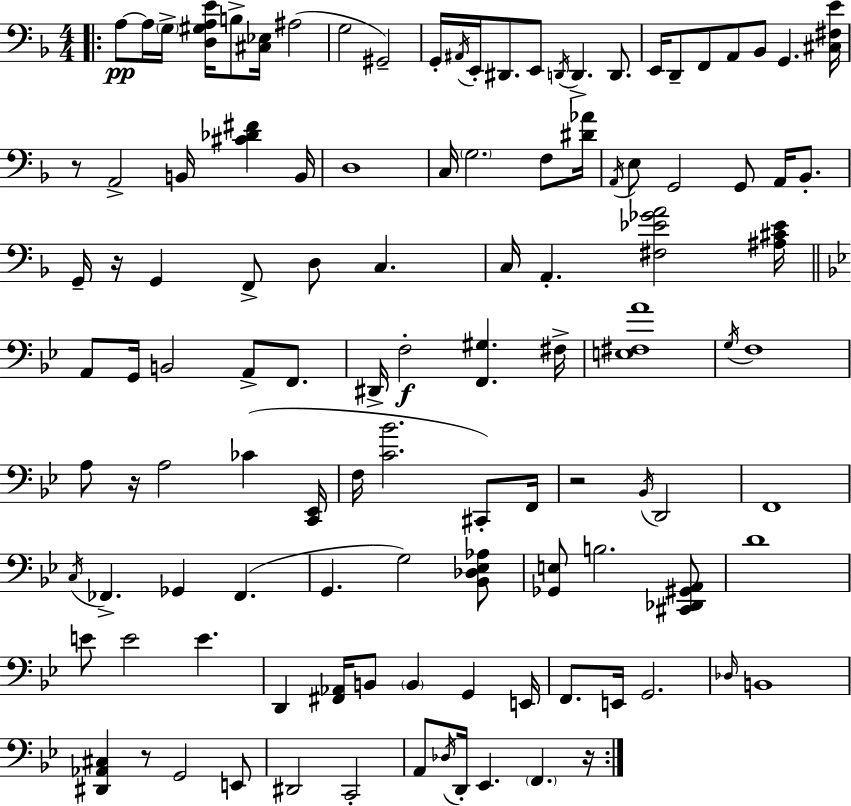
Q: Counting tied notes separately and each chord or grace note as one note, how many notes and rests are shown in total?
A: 112